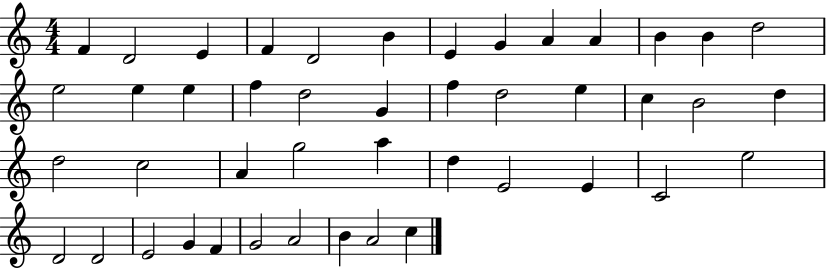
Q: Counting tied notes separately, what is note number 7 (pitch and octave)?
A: E4